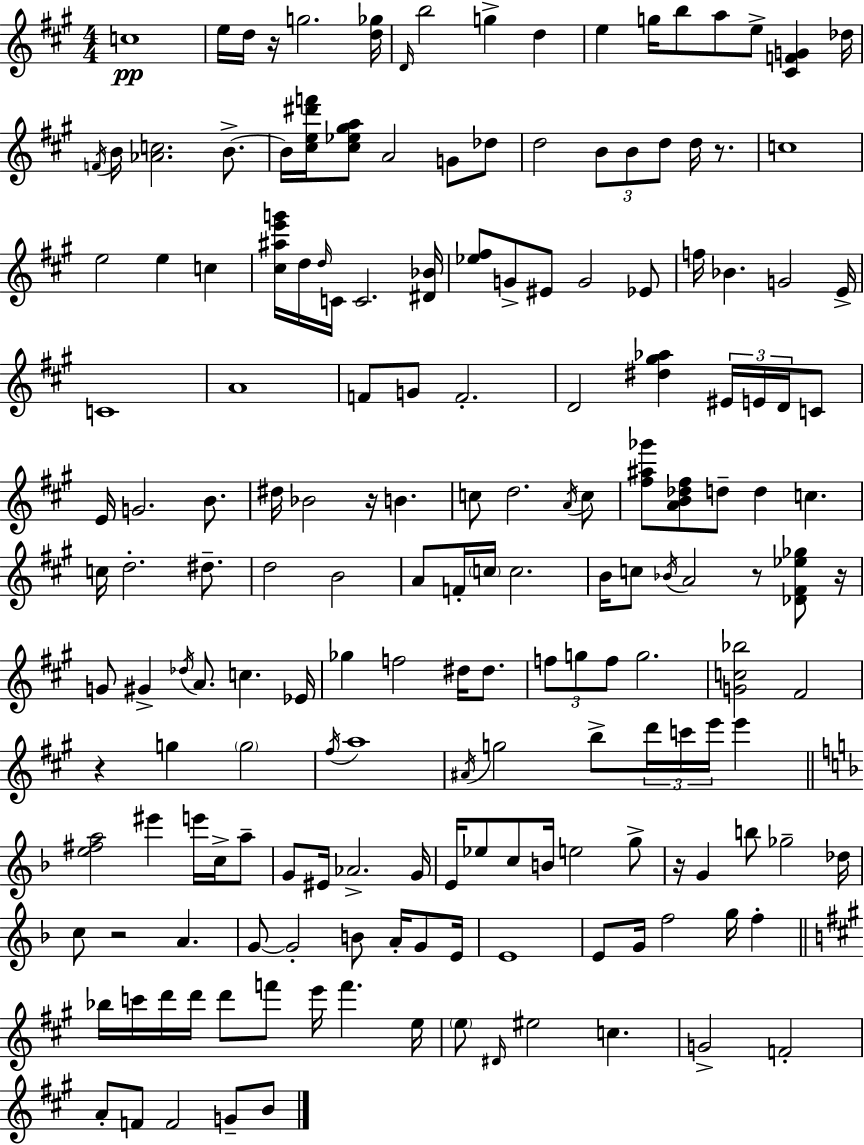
C5/w E5/s D5/s R/s G5/h. [D5,Gb5]/s {D4/s} B5/h G5/q D5/q E5/q G5/s B5/e A5/e E5/e [C#4,F4,G4]/q Db5/s {F4/s} B4/s [Ab4,C5]/h. B4/e. B4/s [C#5,E5,D#6,F6]/s [C#5,Eb5,G#5,A5]/e A4/h G4/e Db5/e D5/h 3(B4/e B4/e D5/e) D5/s R/e. C5/w E5/h E5/q C5/q [C#5,A#5,E6,G6]/s D5/s {D5/s} C4/s C4/h. [D#4,Bb4]/s [Eb5,F#5]/e G4/e E#4/e G4/h Eb4/e F5/s Bb4/q. G4/h E4/s C4/w A4/w F4/e G4/e F4/h. D4/h [D#5,G#5,Ab5]/q 3(E#4/s E4/s D4/s) C4/e E4/s G4/h. B4/e. D#5/s Bb4/h R/s B4/q. C5/e D5/h. {A4/s} C5/e [F#5,A#5,Gb6]/e [A4,B4,Db5,F#5]/e D5/e D5/q C5/q. C5/s D5/h. D#5/e. D5/h B4/h A4/e F4/s C5/s C5/h. B4/s C5/e {Bb4/s} A4/h R/e [Db4,F#4,Eb5,Gb5]/e R/s G4/e G#4/q {Db5/s} A4/e. C5/q. Eb4/s Gb5/q F5/h D#5/s D#5/e. 3(F5/e G5/e F5/e) G5/h. [G4,C5,Bb5]/h F#4/h R/q G5/q G5/h {F#5/s} A5/w {A#4/s} G5/h B5/e 3(D6/s C6/s E6/s) E6/q [E5,F#5,A5]/h E#6/q E6/s C5/s A5/e G4/e E#4/s Ab4/h. G4/s E4/s Eb5/e C5/e B4/s E5/h G5/e R/s G4/q B5/e Gb5/h Db5/s C5/e R/h A4/q. G4/e G4/h B4/e A4/s G4/e E4/s E4/w E4/e G4/s F5/h G5/s F5/q Bb5/s C6/s D6/s D6/s D6/e F6/e E6/s F6/q. E5/s E5/e {D#4/s} E#5/h C5/q. G4/h F4/h A4/e F4/e F4/h G4/e B4/e